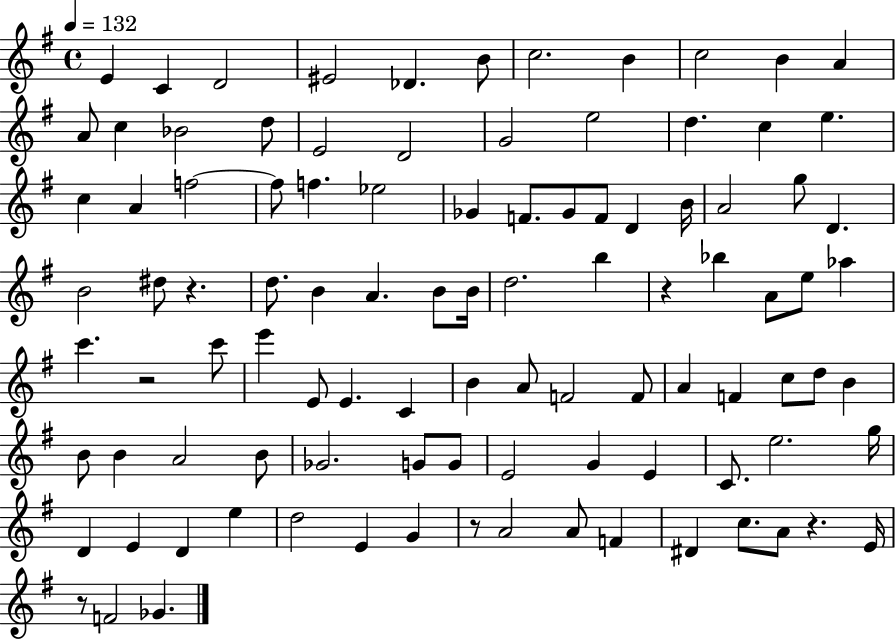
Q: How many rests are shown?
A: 6